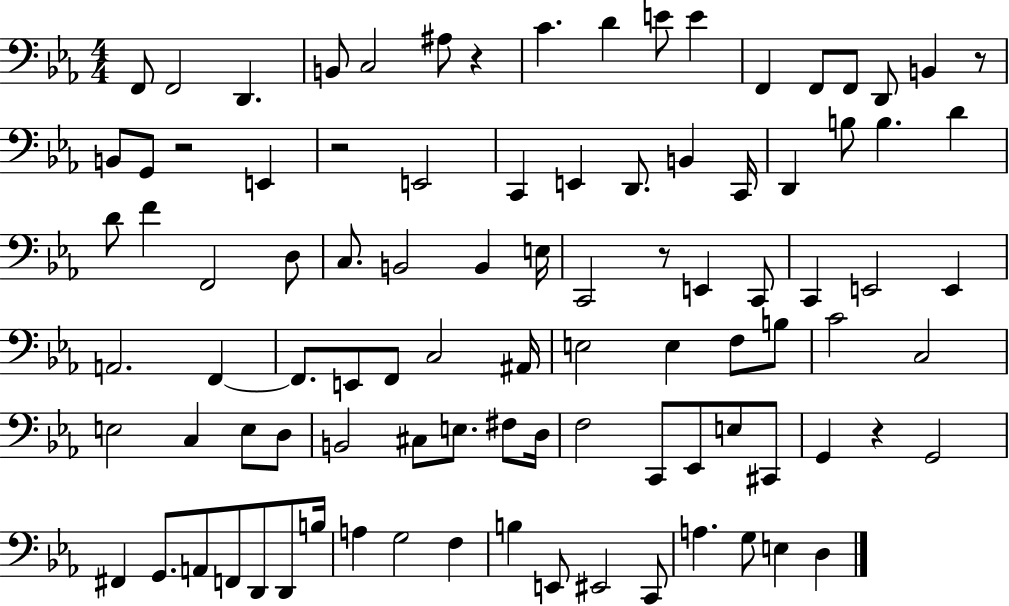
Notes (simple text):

F2/e F2/h D2/q. B2/e C3/h A#3/e R/q C4/q. D4/q E4/e E4/q F2/q F2/e F2/e D2/e B2/q R/e B2/e G2/e R/h E2/q R/h E2/h C2/q E2/q D2/e. B2/q C2/s D2/q B3/e B3/q. D4/q D4/e F4/q F2/h D3/e C3/e. B2/h B2/q E3/s C2/h R/e E2/q C2/e C2/q E2/h E2/q A2/h. F2/q F2/e. E2/e F2/e C3/h A#2/s E3/h E3/q F3/e B3/e C4/h C3/h E3/h C3/q E3/e D3/e B2/h C#3/e E3/e. F#3/e D3/s F3/h C2/e Eb2/e E3/e C#2/e G2/q R/q G2/h F#2/q G2/e. A2/e F2/e D2/e D2/e B3/s A3/q G3/h F3/q B3/q E2/e E#2/h C2/e A3/q. G3/e E3/q D3/q